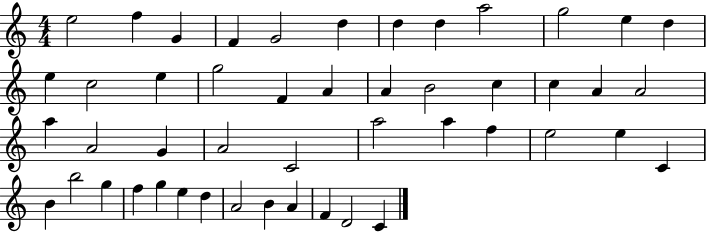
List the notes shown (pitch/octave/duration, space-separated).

E5/h F5/q G4/q F4/q G4/h D5/q D5/q D5/q A5/h G5/h E5/q D5/q E5/q C5/h E5/q G5/h F4/q A4/q A4/q B4/h C5/q C5/q A4/q A4/h A5/q A4/h G4/q A4/h C4/h A5/h A5/q F5/q E5/h E5/q C4/q B4/q B5/h G5/q F5/q G5/q E5/q D5/q A4/h B4/q A4/q F4/q D4/h C4/q